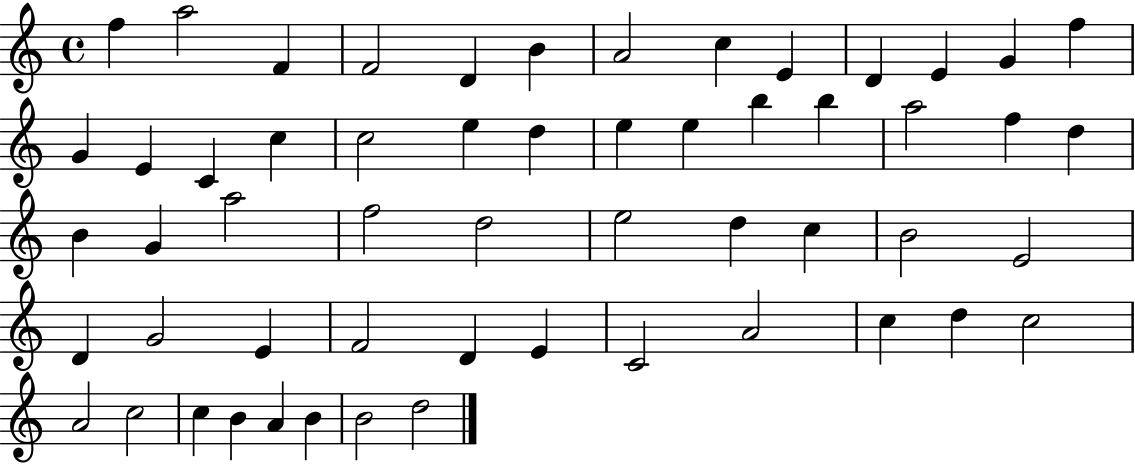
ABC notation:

X:1
T:
M:C
L:1/8
K:C
f2 a4 F2 | F4 D2 B2 | A4 c2 E2 | D2 E2 G2 f2 |
G2 E2 C2 c2 | c4 e2 d2 | e2 e2 b2 b2 | a4 f2 d2 |
B2 G2 a4 | f4 d4 | e4 d2 c2 | B4 E4 |
D2 G4 E2 | F4 D2 E2 | C4 A4 | c2 d2 c4 |
A4 c4 | c2 B2 A2 B2 | B4 d4 |]